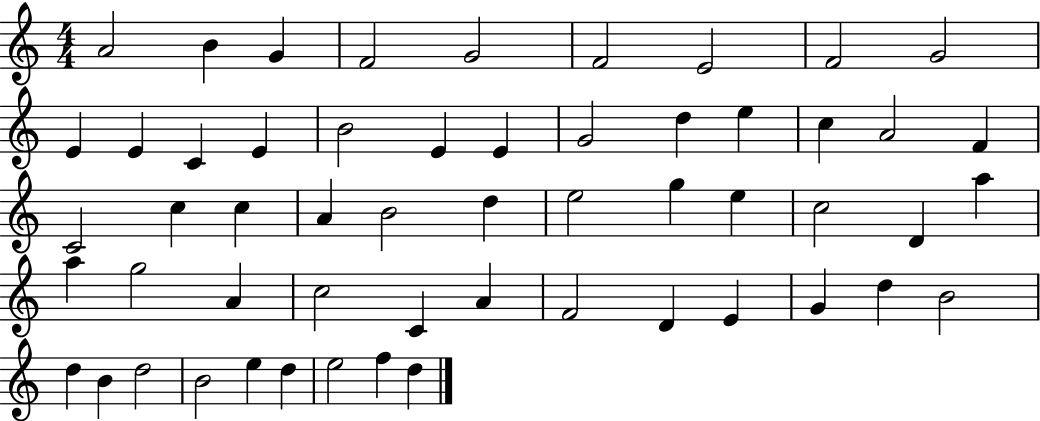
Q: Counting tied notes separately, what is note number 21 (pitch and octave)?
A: A4